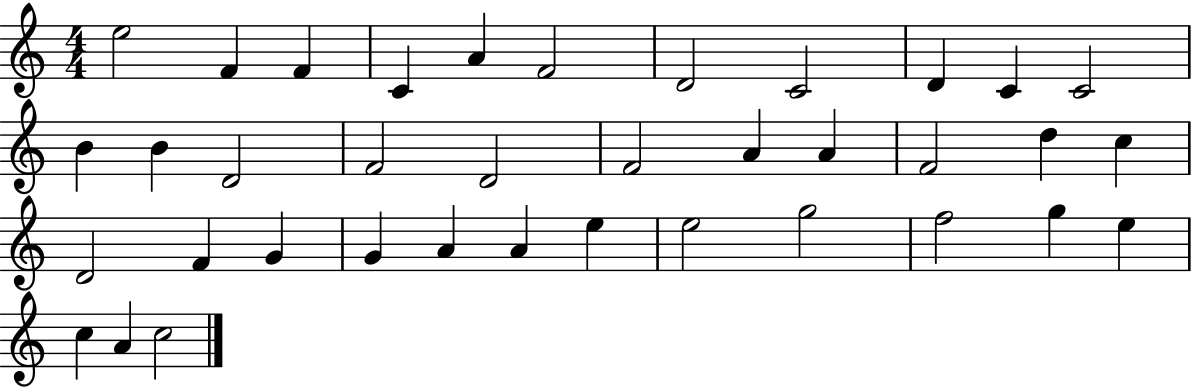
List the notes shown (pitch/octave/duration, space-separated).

E5/h F4/q F4/q C4/q A4/q F4/h D4/h C4/h D4/q C4/q C4/h B4/q B4/q D4/h F4/h D4/h F4/h A4/q A4/q F4/h D5/q C5/q D4/h F4/q G4/q G4/q A4/q A4/q E5/q E5/h G5/h F5/h G5/q E5/q C5/q A4/q C5/h